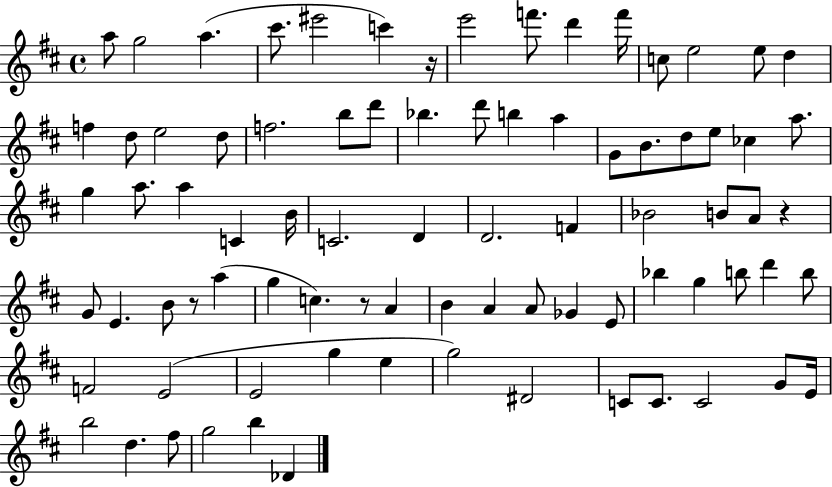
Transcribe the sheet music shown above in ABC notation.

X:1
T:
M:C
L:1/8
K:D
a g4 (a3 | c'3/2 ^e'4 =c'2) z/2 | e'4 =f'3/2 d'2 =f'/2 | =c e4 e d2 |
=f2 d e4 d | =f6 b d' | _b3 d' =b2 a2 | G B3/2 d e _c2 a3/2 |
g2 a3/2 a2 =C2 B/2 | =C6 D2 | D6 =F2 | _B4 =B A z2 |
G E3 B z (a2 | g2 =c3) z A2 | B2 A2 A _G2 E | _b2 g2 =b d'2 =b |
=F4 (E4 | E4 g2 e2 | g4) ^D4 | =C =C3/2 =C4 G E/2 |
b4 d3 f | g4 b2 _D2 |]